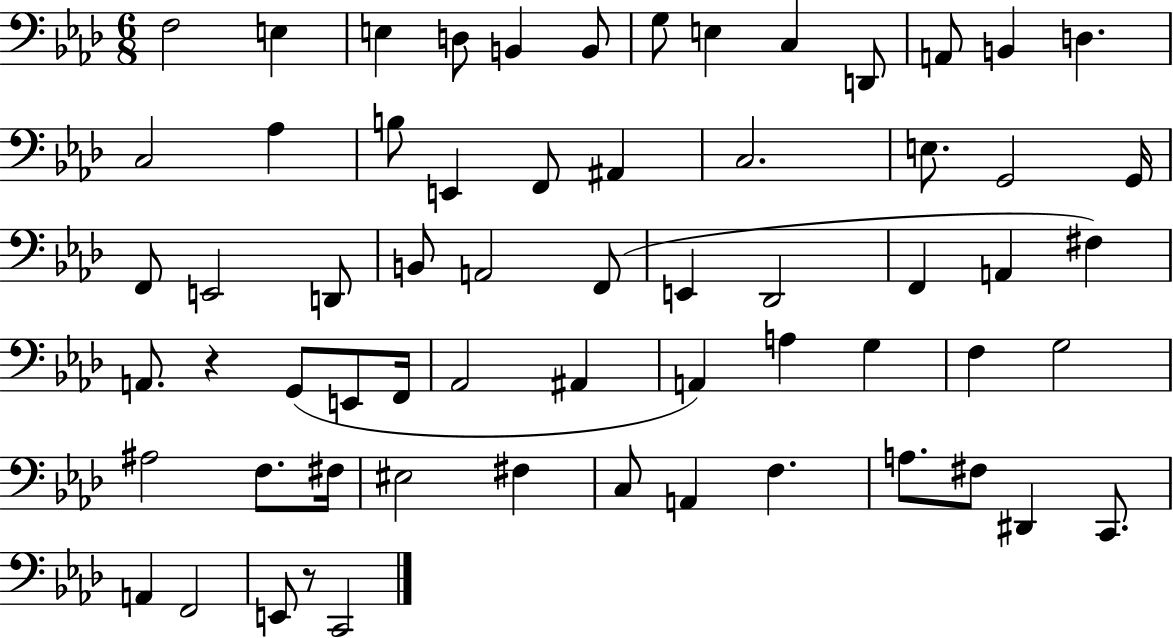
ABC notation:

X:1
T:
M:6/8
L:1/8
K:Ab clef=bass
F,4 =E,2 | =E,2 =D, =B,,2 =B,, | G, =E,2 C,2 =D,, | =A,, =B,,2 =D,3 |
C,4 A,2 | =B, =E,,2 F,, ^A,,2 | C,6 | =E,3/2 G,,4 G,,/2 |
F,, =E,,4 =D,, | =B,, =A,,4 (F,, | =E,,2 D,,4 | F,,2 =A,,2 ^F,2) |
=A,,3/2 z2 (G,, =E,, F,,/2 | A,,4 ^A,,2 | =A,,2) =A,2 G,2 | F,2 G,4 |
^A,4 F,3/2 ^F,/2 | ^E,4 ^F,2 | C, =A,,2 F,3 | =A,3/2 ^F, ^D,,2 C,,3/2 |
=A,,2 F,,4 | =E,, z C,,4 |]